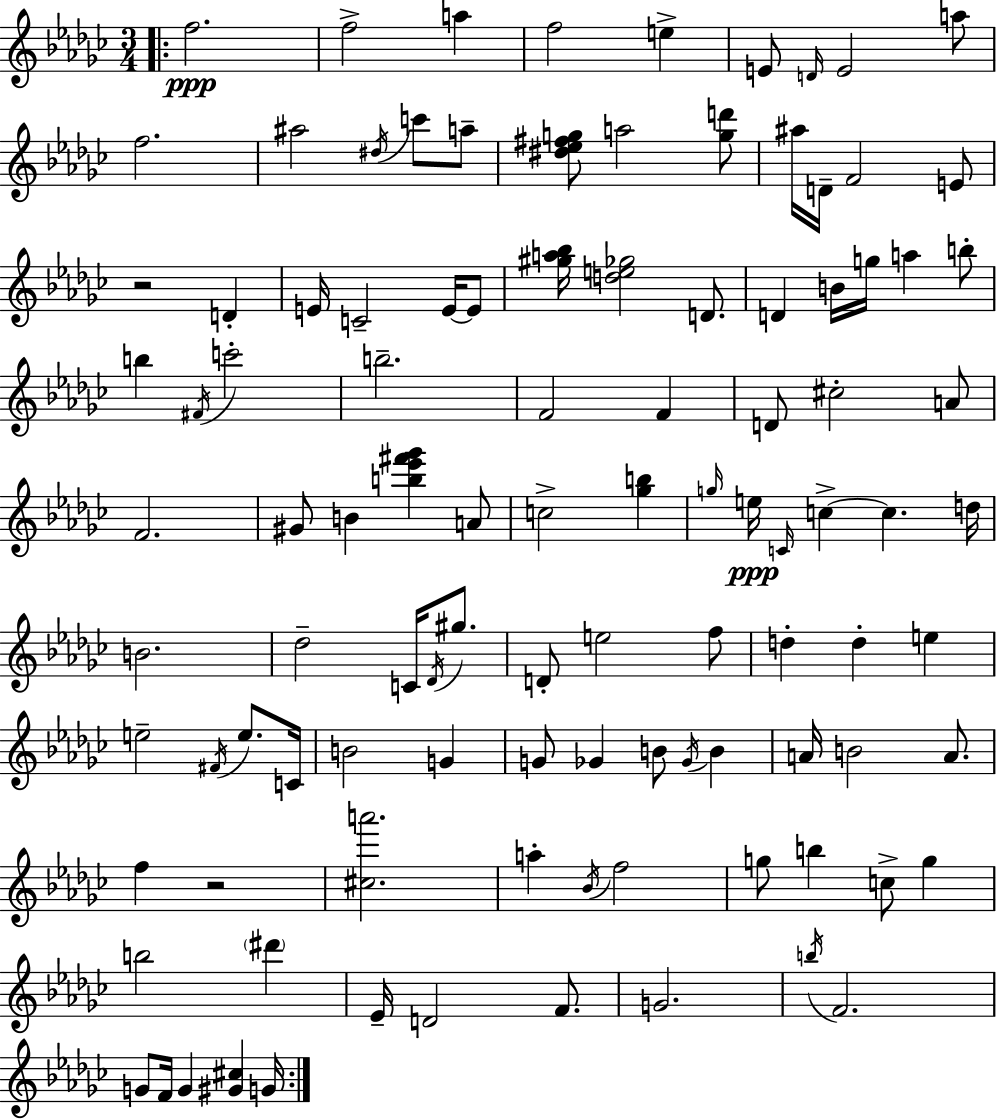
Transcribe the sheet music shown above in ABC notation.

X:1
T:
M:3/4
L:1/8
K:Ebm
|: !ppp!f6 | !accent!f4 =a2 | f4 !accent!=e2 | =E {=D/2} =E4 =a |
f6 | ^a4 {/^d/2} =c' !tenuto!=a | [^de^f=g] =a4 [=g=d'] | ^a/2 !tenuto!=D/2 F4 =E |
z4 .=D2 | =E/2 !tenuto!=C4 =E/2- =E | [^g=ab]/2 [=d=e_g]4 =D3/2 | =D2 =B/2 =g/2 =a2 .=b |
=b2 {/^F/2} .=c'4 | !tenuto!=b6 | F4 F2 | =D .^c4 =A |
F6 | ^G =B2 [=be'^f'_g']2 =A | !accent!=c4 [g=b]2 | {=g/2} !ppp!=e/2 {=C/2} !accent!=c2- =c3 =d/2 |
=B6 | !tenuto!d4 =C/2 {/D/2} ^g3/2 | .=D =e4 f | .=d2 .=d2 =e2 |
!tenuto!=e4 {/^F/2} =e3/2 =C/2 | =B4 =G2 | =G _G2 =B {/_G/2} =B2 | =A/2 =B4 =A3/2 |
f2 z4 | [^c=a']6 | .=a2 {/B/2} f4 | =g =b2 !accent!=c =g2 |
=b4 ^d'2 | !tenuto!E/2 =D4 F3/2 | =G6 | {/=b/2} F6 |
=G F/2 =G2 [^G^c]2 =G/2 :|